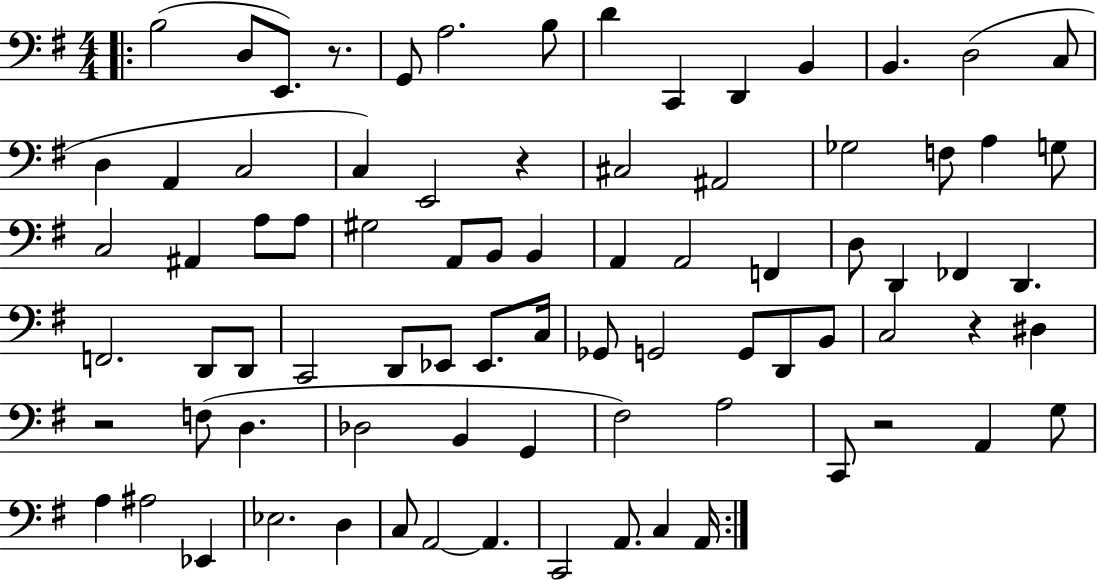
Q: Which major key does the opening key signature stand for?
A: G major